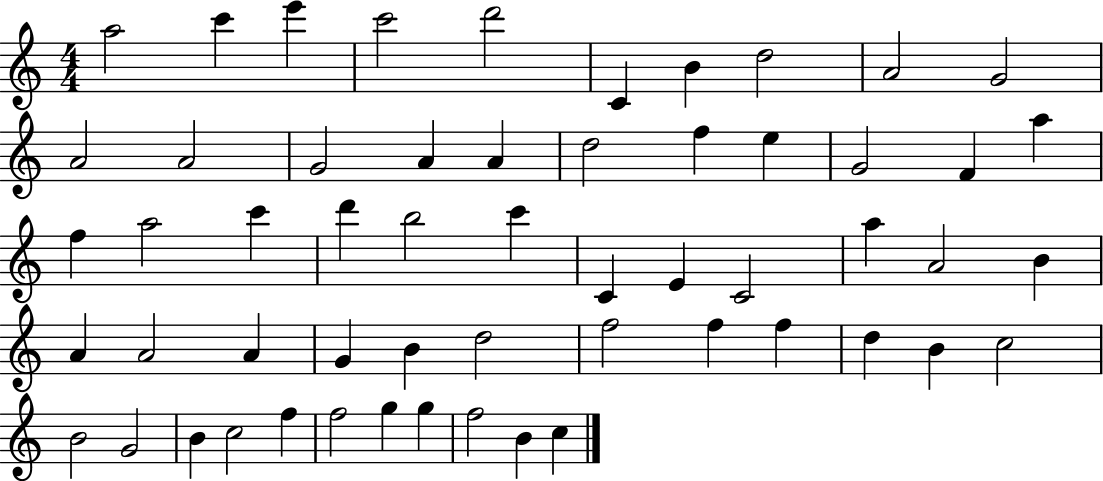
A5/h C6/q E6/q C6/h D6/h C4/q B4/q D5/h A4/h G4/h A4/h A4/h G4/h A4/q A4/q D5/h F5/q E5/q G4/h F4/q A5/q F5/q A5/h C6/q D6/q B5/h C6/q C4/q E4/q C4/h A5/q A4/h B4/q A4/q A4/h A4/q G4/q B4/q D5/h F5/h F5/q F5/q D5/q B4/q C5/h B4/h G4/h B4/q C5/h F5/q F5/h G5/q G5/q F5/h B4/q C5/q